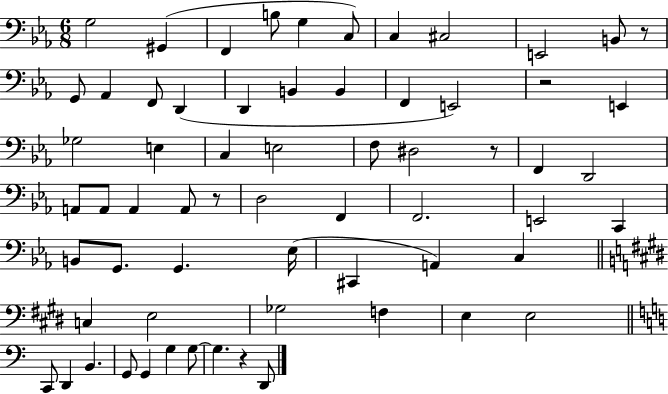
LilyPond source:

{
  \clef bass
  \numericTimeSignature
  \time 6/8
  \key ees \major
  g2 gis,4( | f,4 b8 g4 c8) | c4 cis2 | e,2 b,8 r8 | \break g,8 aes,4 f,8 d,4( | d,4 b,4 b,4 | f,4 e,2) | r2 e,4 | \break ges2 e4 | c4 e2 | f8 dis2 r8 | f,4 d,2 | \break a,8 a,8 a,4 a,8 r8 | d2 f,4 | f,2. | e,2 c,4 | \break b,8 g,8. g,4. ees16( | cis,4 a,4) c4 | \bar "||" \break \key e \major c4 e2 | ges2 f4 | e4 e2 | \bar "||" \break \key c \major c,8 d,4 b,4. | g,8 g,4 g4 g8~ | g4. r4 d,8 | \bar "|."
}